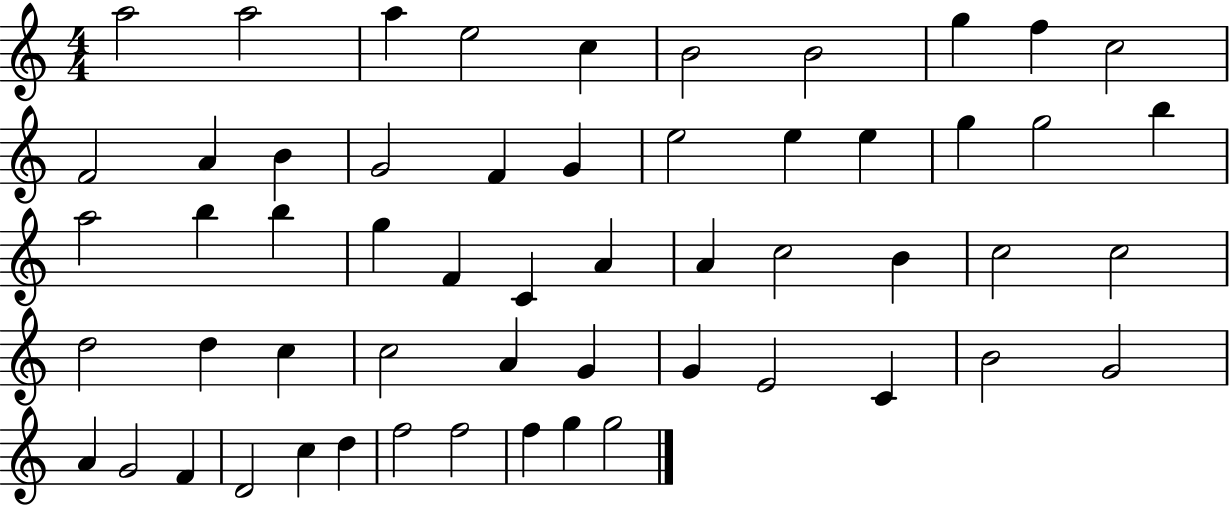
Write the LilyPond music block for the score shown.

{
  \clef treble
  \numericTimeSignature
  \time 4/4
  \key c \major
  a''2 a''2 | a''4 e''2 c''4 | b'2 b'2 | g''4 f''4 c''2 | \break f'2 a'4 b'4 | g'2 f'4 g'4 | e''2 e''4 e''4 | g''4 g''2 b''4 | \break a''2 b''4 b''4 | g''4 f'4 c'4 a'4 | a'4 c''2 b'4 | c''2 c''2 | \break d''2 d''4 c''4 | c''2 a'4 g'4 | g'4 e'2 c'4 | b'2 g'2 | \break a'4 g'2 f'4 | d'2 c''4 d''4 | f''2 f''2 | f''4 g''4 g''2 | \break \bar "|."
}